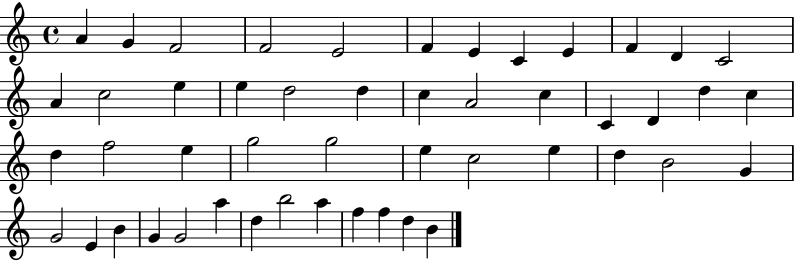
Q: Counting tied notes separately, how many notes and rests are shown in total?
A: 49